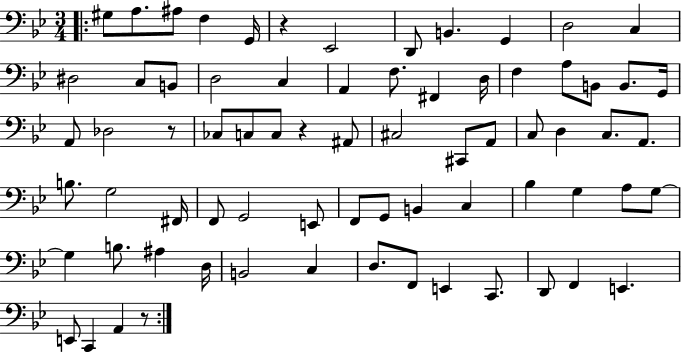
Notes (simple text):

G#3/e A3/e. A#3/e F3/q G2/s R/q Eb2/h D2/e B2/q. G2/q D3/h C3/q D#3/h C3/e B2/e D3/h C3/q A2/q F3/e. F#2/q D3/s F3/q A3/e B2/e B2/e. G2/s A2/e Db3/h R/e Cb3/e C3/e C3/e R/q A#2/e C#3/h C#2/e A2/e C3/e D3/q C3/e. A2/e. B3/e. G3/h F#2/s F2/e G2/h E2/e F2/e G2/e B2/q C3/q Bb3/q G3/q A3/e G3/e G3/q B3/e. A#3/q D3/s B2/h C3/q D3/e. F2/e E2/q C2/e. D2/e F2/q E2/q. E2/e C2/q A2/q R/e